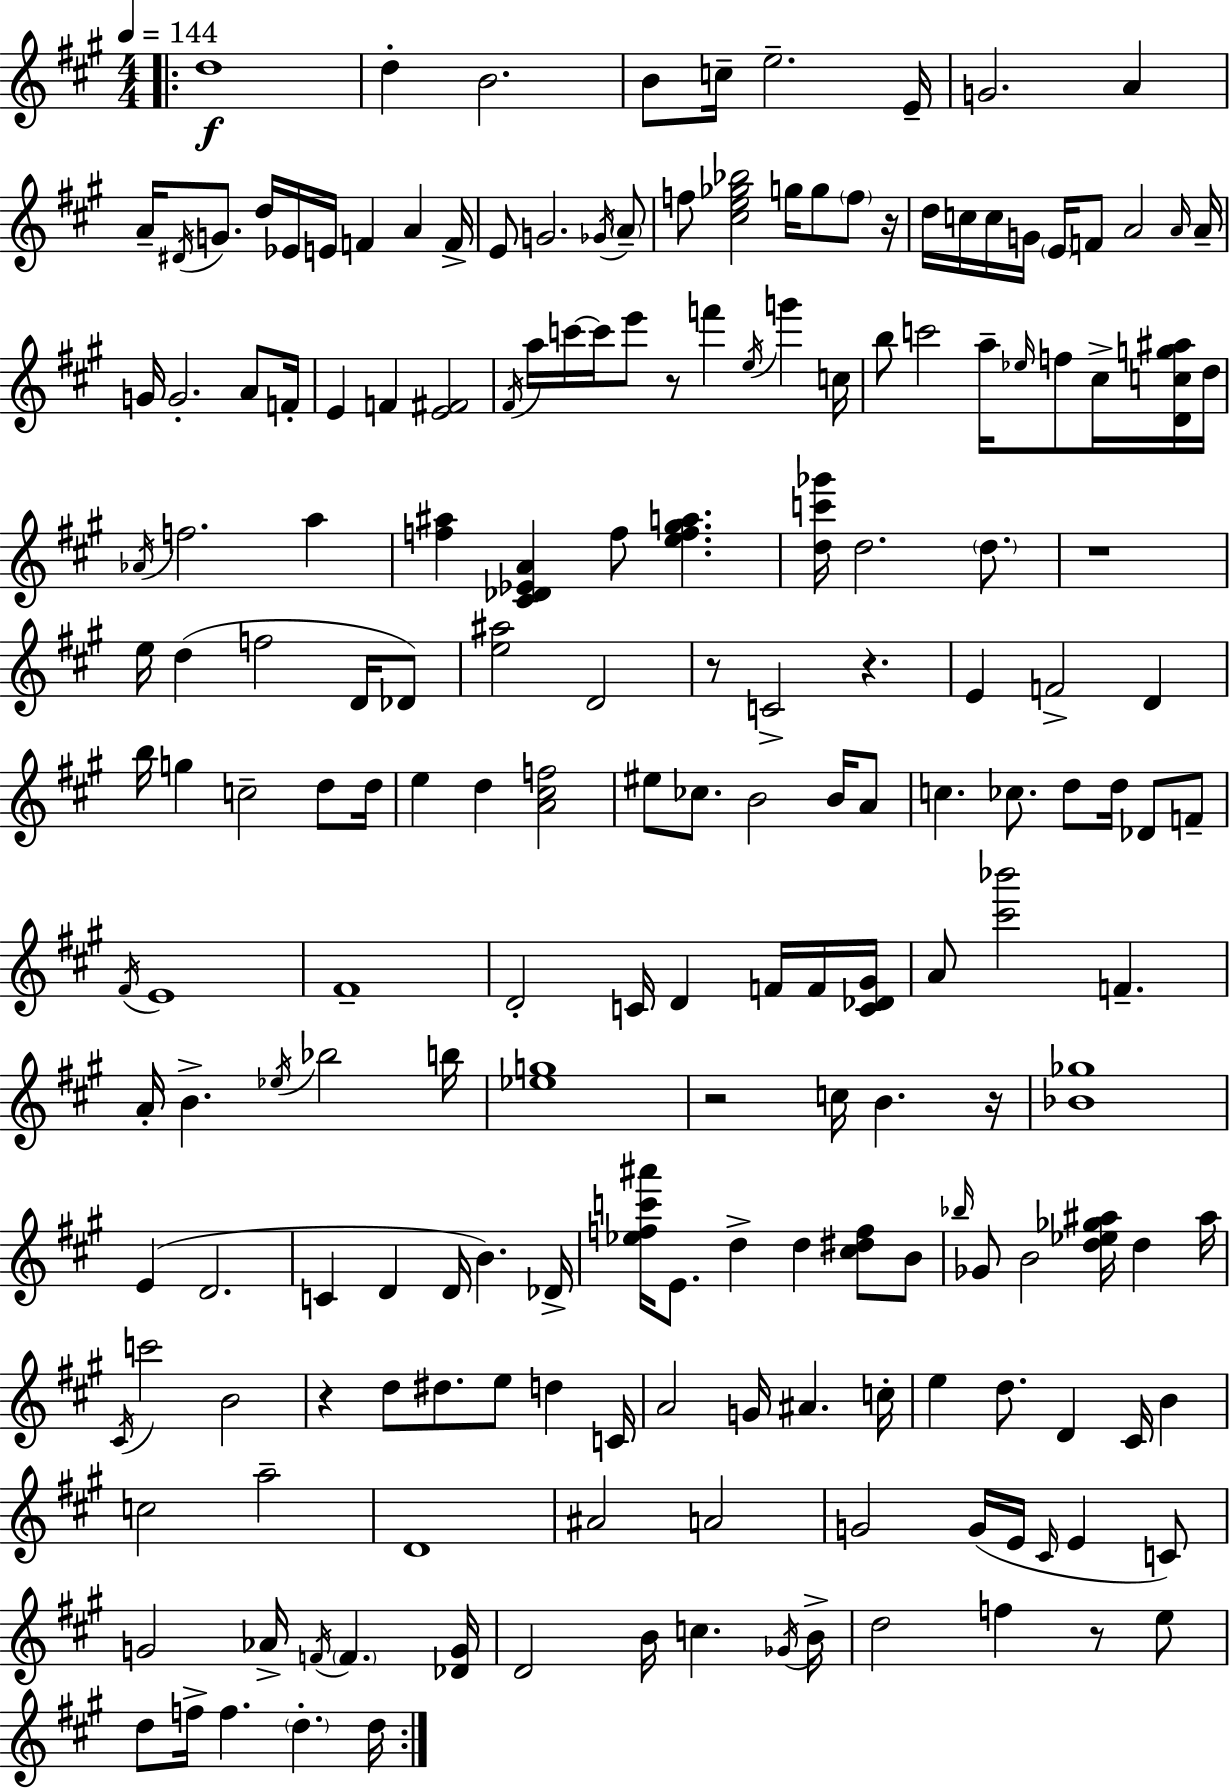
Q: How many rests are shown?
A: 9